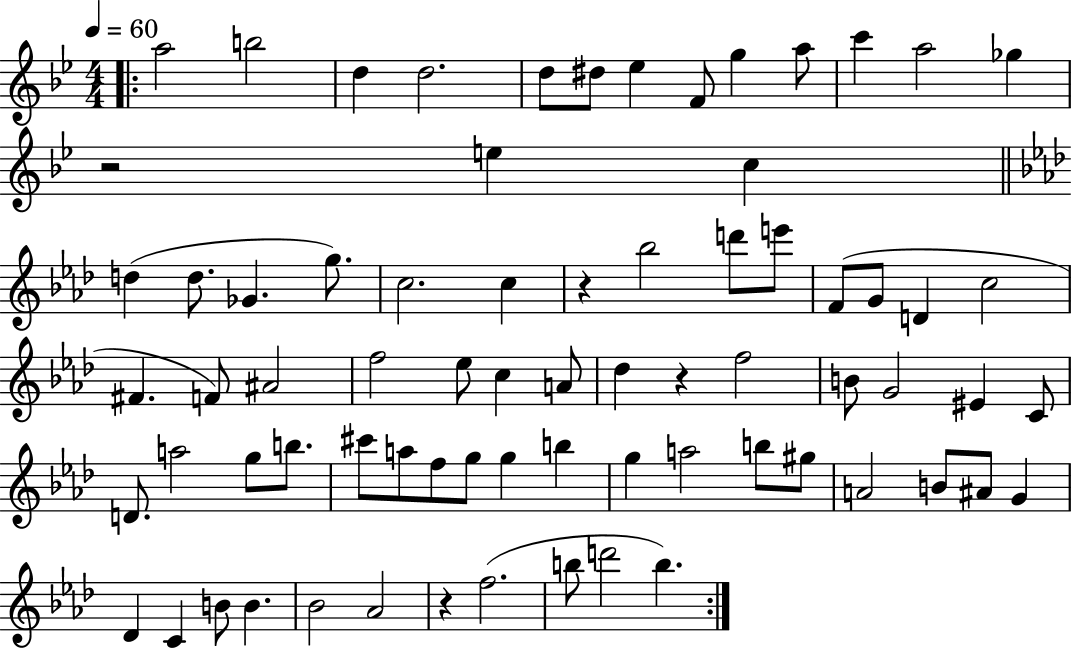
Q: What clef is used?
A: treble